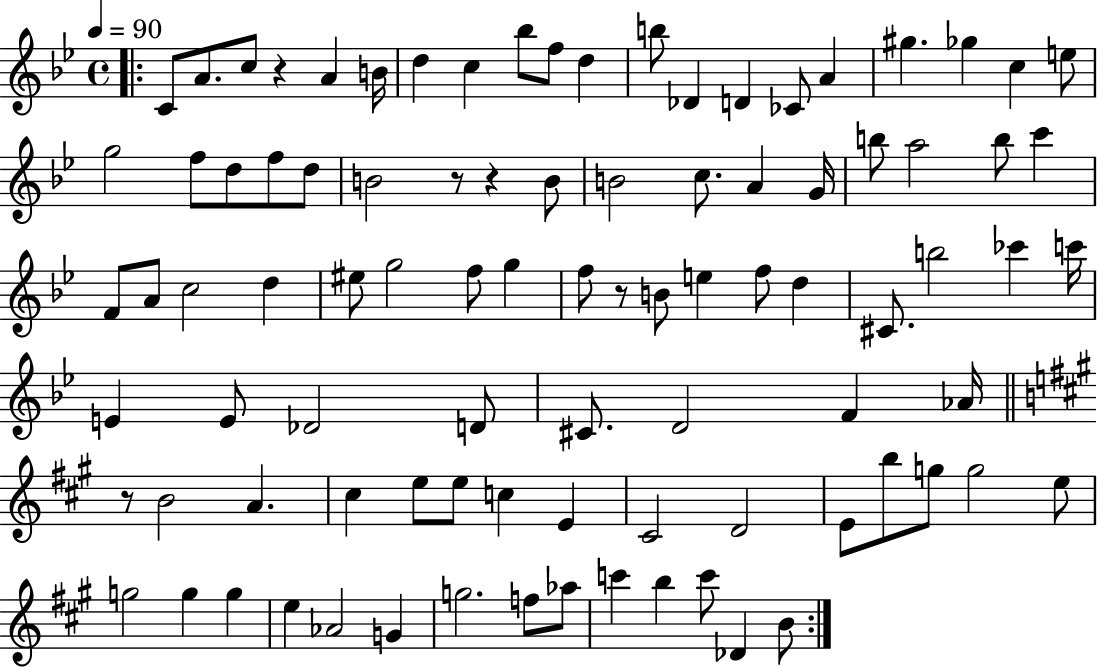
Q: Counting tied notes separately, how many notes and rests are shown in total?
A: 92